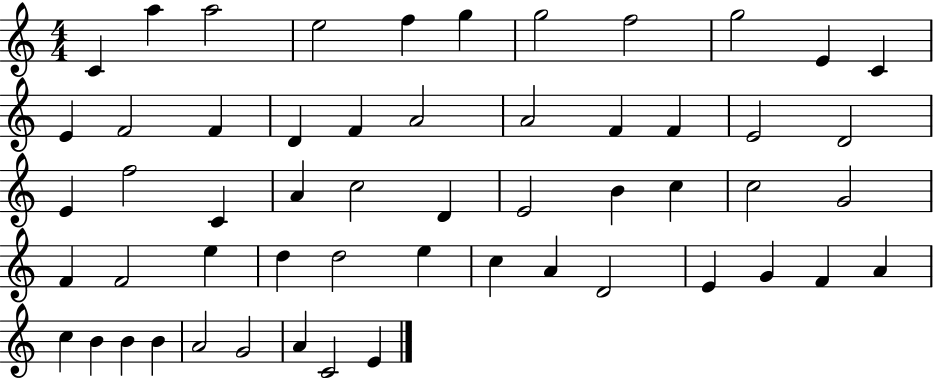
{
  \clef treble
  \numericTimeSignature
  \time 4/4
  \key c \major
  c'4 a''4 a''2 | e''2 f''4 g''4 | g''2 f''2 | g''2 e'4 c'4 | \break e'4 f'2 f'4 | d'4 f'4 a'2 | a'2 f'4 f'4 | e'2 d'2 | \break e'4 f''2 c'4 | a'4 c''2 d'4 | e'2 b'4 c''4 | c''2 g'2 | \break f'4 f'2 e''4 | d''4 d''2 e''4 | c''4 a'4 d'2 | e'4 g'4 f'4 a'4 | \break c''4 b'4 b'4 b'4 | a'2 g'2 | a'4 c'2 e'4 | \bar "|."
}